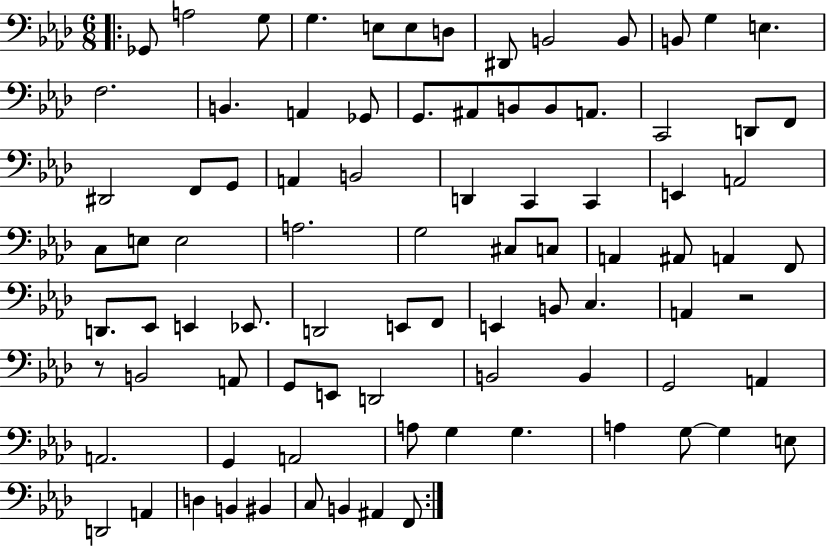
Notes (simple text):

Gb2/e A3/h G3/e G3/q. E3/e E3/e D3/e D#2/e B2/h B2/e B2/e G3/q E3/q. F3/h. B2/q. A2/q Gb2/e G2/e. A#2/e B2/e B2/e A2/e. C2/h D2/e F2/e D#2/h F2/e G2/e A2/q B2/h D2/q C2/q C2/q E2/q A2/h C3/e E3/e E3/h A3/h. G3/h C#3/e C3/e A2/q A#2/e A2/q F2/e D2/e. Eb2/e E2/q Eb2/e. D2/h E2/e F2/e E2/q B2/e C3/q. A2/q R/h R/e B2/h A2/e G2/e E2/e D2/h B2/h B2/q G2/h A2/q A2/h. G2/q A2/h A3/e G3/q G3/q. A3/q G3/e G3/q E3/e D2/h A2/q D3/q B2/q B#2/q C3/e B2/q A#2/q F2/e